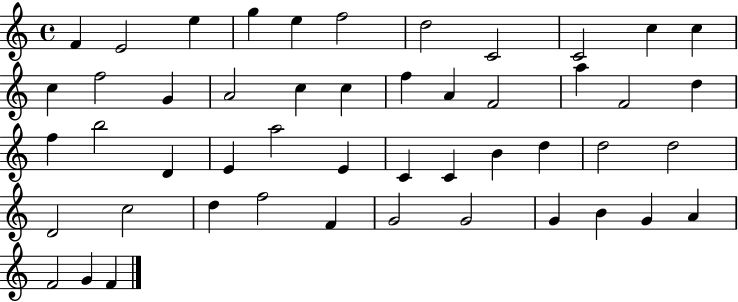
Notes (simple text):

F4/q E4/h E5/q G5/q E5/q F5/h D5/h C4/h C4/h C5/q C5/q C5/q F5/h G4/q A4/h C5/q C5/q F5/q A4/q F4/h A5/q F4/h D5/q F5/q B5/h D4/q E4/q A5/h E4/q C4/q C4/q B4/q D5/q D5/h D5/h D4/h C5/h D5/q F5/h F4/q G4/h G4/h G4/q B4/q G4/q A4/q F4/h G4/q F4/q